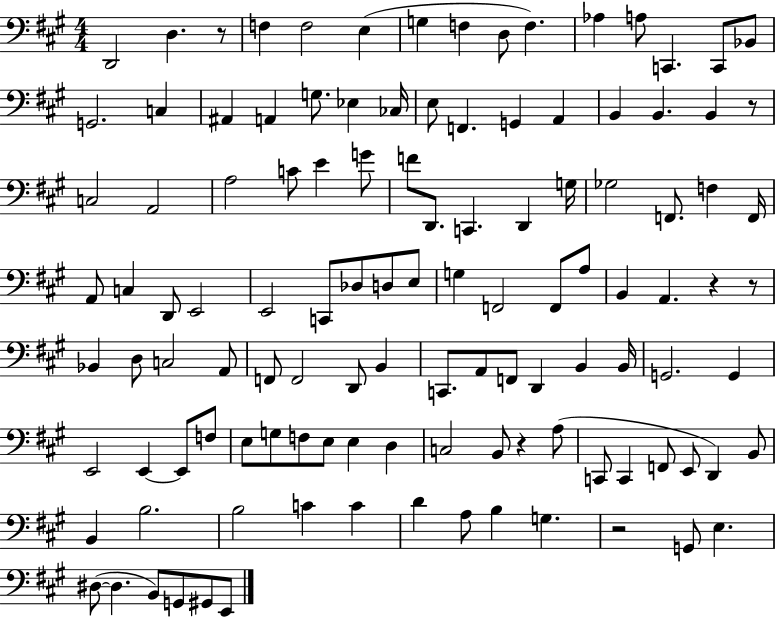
D2/h D3/q. R/e F3/q F3/h E3/q G3/q F3/q D3/e F3/q. Ab3/q A3/e C2/q. C2/e Bb2/e G2/h. C3/q A#2/q A2/q G3/e. Eb3/q Cb3/s E3/e F2/q. G2/q A2/q B2/q B2/q. B2/q R/e C3/h A2/h A3/h C4/e E4/q G4/e F4/e D2/e. C2/q. D2/q G3/s Gb3/h F2/e. F3/q F2/s A2/e C3/q D2/e E2/h E2/h C2/e Db3/e D3/e E3/e G3/q F2/h F2/e A3/e B2/q A2/q. R/q R/e Bb2/q D3/e C3/h A2/e F2/e F2/h D2/e B2/q C2/e. A2/e F2/e D2/q B2/q B2/s G2/h. G2/q E2/h E2/q E2/e F3/e E3/e G3/e F3/e E3/e E3/q D3/q C3/h B2/e R/q A3/e C2/e C2/q F2/e E2/e D2/q B2/e B2/q B3/h. B3/h C4/q C4/q D4/q A3/e B3/q G3/q. R/h G2/e E3/q. D#3/e D#3/q. B2/e G2/e G#2/e E2/e